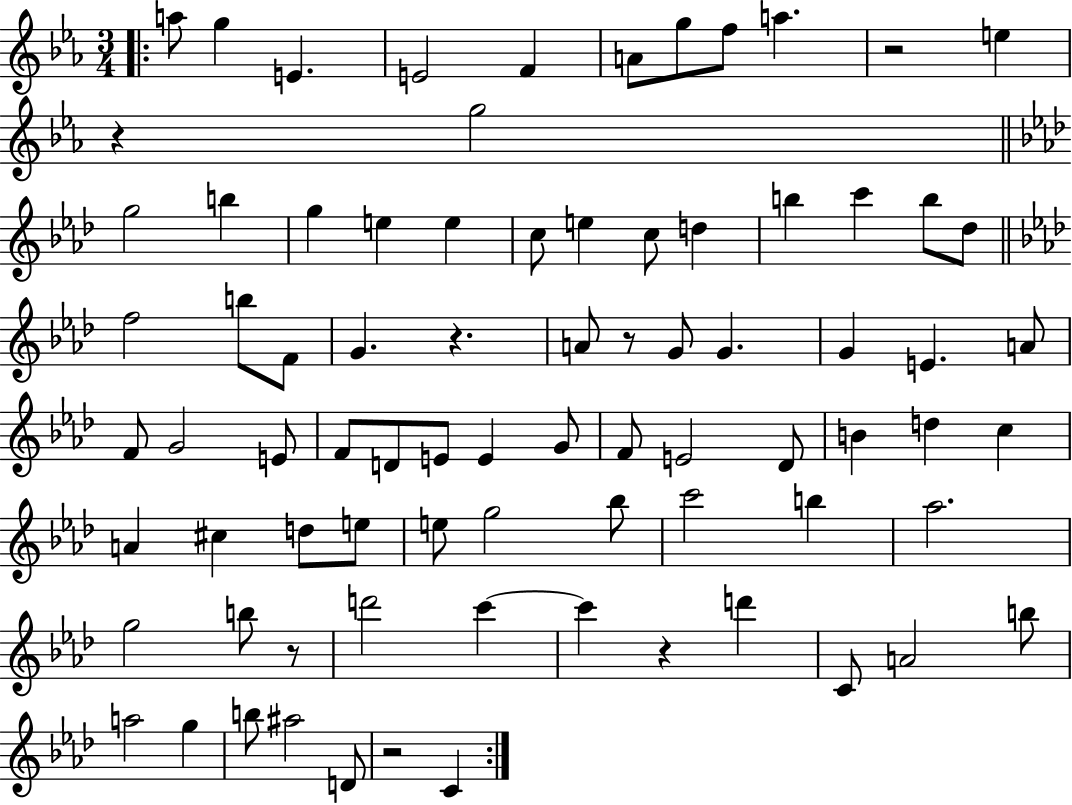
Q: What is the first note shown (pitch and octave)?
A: A5